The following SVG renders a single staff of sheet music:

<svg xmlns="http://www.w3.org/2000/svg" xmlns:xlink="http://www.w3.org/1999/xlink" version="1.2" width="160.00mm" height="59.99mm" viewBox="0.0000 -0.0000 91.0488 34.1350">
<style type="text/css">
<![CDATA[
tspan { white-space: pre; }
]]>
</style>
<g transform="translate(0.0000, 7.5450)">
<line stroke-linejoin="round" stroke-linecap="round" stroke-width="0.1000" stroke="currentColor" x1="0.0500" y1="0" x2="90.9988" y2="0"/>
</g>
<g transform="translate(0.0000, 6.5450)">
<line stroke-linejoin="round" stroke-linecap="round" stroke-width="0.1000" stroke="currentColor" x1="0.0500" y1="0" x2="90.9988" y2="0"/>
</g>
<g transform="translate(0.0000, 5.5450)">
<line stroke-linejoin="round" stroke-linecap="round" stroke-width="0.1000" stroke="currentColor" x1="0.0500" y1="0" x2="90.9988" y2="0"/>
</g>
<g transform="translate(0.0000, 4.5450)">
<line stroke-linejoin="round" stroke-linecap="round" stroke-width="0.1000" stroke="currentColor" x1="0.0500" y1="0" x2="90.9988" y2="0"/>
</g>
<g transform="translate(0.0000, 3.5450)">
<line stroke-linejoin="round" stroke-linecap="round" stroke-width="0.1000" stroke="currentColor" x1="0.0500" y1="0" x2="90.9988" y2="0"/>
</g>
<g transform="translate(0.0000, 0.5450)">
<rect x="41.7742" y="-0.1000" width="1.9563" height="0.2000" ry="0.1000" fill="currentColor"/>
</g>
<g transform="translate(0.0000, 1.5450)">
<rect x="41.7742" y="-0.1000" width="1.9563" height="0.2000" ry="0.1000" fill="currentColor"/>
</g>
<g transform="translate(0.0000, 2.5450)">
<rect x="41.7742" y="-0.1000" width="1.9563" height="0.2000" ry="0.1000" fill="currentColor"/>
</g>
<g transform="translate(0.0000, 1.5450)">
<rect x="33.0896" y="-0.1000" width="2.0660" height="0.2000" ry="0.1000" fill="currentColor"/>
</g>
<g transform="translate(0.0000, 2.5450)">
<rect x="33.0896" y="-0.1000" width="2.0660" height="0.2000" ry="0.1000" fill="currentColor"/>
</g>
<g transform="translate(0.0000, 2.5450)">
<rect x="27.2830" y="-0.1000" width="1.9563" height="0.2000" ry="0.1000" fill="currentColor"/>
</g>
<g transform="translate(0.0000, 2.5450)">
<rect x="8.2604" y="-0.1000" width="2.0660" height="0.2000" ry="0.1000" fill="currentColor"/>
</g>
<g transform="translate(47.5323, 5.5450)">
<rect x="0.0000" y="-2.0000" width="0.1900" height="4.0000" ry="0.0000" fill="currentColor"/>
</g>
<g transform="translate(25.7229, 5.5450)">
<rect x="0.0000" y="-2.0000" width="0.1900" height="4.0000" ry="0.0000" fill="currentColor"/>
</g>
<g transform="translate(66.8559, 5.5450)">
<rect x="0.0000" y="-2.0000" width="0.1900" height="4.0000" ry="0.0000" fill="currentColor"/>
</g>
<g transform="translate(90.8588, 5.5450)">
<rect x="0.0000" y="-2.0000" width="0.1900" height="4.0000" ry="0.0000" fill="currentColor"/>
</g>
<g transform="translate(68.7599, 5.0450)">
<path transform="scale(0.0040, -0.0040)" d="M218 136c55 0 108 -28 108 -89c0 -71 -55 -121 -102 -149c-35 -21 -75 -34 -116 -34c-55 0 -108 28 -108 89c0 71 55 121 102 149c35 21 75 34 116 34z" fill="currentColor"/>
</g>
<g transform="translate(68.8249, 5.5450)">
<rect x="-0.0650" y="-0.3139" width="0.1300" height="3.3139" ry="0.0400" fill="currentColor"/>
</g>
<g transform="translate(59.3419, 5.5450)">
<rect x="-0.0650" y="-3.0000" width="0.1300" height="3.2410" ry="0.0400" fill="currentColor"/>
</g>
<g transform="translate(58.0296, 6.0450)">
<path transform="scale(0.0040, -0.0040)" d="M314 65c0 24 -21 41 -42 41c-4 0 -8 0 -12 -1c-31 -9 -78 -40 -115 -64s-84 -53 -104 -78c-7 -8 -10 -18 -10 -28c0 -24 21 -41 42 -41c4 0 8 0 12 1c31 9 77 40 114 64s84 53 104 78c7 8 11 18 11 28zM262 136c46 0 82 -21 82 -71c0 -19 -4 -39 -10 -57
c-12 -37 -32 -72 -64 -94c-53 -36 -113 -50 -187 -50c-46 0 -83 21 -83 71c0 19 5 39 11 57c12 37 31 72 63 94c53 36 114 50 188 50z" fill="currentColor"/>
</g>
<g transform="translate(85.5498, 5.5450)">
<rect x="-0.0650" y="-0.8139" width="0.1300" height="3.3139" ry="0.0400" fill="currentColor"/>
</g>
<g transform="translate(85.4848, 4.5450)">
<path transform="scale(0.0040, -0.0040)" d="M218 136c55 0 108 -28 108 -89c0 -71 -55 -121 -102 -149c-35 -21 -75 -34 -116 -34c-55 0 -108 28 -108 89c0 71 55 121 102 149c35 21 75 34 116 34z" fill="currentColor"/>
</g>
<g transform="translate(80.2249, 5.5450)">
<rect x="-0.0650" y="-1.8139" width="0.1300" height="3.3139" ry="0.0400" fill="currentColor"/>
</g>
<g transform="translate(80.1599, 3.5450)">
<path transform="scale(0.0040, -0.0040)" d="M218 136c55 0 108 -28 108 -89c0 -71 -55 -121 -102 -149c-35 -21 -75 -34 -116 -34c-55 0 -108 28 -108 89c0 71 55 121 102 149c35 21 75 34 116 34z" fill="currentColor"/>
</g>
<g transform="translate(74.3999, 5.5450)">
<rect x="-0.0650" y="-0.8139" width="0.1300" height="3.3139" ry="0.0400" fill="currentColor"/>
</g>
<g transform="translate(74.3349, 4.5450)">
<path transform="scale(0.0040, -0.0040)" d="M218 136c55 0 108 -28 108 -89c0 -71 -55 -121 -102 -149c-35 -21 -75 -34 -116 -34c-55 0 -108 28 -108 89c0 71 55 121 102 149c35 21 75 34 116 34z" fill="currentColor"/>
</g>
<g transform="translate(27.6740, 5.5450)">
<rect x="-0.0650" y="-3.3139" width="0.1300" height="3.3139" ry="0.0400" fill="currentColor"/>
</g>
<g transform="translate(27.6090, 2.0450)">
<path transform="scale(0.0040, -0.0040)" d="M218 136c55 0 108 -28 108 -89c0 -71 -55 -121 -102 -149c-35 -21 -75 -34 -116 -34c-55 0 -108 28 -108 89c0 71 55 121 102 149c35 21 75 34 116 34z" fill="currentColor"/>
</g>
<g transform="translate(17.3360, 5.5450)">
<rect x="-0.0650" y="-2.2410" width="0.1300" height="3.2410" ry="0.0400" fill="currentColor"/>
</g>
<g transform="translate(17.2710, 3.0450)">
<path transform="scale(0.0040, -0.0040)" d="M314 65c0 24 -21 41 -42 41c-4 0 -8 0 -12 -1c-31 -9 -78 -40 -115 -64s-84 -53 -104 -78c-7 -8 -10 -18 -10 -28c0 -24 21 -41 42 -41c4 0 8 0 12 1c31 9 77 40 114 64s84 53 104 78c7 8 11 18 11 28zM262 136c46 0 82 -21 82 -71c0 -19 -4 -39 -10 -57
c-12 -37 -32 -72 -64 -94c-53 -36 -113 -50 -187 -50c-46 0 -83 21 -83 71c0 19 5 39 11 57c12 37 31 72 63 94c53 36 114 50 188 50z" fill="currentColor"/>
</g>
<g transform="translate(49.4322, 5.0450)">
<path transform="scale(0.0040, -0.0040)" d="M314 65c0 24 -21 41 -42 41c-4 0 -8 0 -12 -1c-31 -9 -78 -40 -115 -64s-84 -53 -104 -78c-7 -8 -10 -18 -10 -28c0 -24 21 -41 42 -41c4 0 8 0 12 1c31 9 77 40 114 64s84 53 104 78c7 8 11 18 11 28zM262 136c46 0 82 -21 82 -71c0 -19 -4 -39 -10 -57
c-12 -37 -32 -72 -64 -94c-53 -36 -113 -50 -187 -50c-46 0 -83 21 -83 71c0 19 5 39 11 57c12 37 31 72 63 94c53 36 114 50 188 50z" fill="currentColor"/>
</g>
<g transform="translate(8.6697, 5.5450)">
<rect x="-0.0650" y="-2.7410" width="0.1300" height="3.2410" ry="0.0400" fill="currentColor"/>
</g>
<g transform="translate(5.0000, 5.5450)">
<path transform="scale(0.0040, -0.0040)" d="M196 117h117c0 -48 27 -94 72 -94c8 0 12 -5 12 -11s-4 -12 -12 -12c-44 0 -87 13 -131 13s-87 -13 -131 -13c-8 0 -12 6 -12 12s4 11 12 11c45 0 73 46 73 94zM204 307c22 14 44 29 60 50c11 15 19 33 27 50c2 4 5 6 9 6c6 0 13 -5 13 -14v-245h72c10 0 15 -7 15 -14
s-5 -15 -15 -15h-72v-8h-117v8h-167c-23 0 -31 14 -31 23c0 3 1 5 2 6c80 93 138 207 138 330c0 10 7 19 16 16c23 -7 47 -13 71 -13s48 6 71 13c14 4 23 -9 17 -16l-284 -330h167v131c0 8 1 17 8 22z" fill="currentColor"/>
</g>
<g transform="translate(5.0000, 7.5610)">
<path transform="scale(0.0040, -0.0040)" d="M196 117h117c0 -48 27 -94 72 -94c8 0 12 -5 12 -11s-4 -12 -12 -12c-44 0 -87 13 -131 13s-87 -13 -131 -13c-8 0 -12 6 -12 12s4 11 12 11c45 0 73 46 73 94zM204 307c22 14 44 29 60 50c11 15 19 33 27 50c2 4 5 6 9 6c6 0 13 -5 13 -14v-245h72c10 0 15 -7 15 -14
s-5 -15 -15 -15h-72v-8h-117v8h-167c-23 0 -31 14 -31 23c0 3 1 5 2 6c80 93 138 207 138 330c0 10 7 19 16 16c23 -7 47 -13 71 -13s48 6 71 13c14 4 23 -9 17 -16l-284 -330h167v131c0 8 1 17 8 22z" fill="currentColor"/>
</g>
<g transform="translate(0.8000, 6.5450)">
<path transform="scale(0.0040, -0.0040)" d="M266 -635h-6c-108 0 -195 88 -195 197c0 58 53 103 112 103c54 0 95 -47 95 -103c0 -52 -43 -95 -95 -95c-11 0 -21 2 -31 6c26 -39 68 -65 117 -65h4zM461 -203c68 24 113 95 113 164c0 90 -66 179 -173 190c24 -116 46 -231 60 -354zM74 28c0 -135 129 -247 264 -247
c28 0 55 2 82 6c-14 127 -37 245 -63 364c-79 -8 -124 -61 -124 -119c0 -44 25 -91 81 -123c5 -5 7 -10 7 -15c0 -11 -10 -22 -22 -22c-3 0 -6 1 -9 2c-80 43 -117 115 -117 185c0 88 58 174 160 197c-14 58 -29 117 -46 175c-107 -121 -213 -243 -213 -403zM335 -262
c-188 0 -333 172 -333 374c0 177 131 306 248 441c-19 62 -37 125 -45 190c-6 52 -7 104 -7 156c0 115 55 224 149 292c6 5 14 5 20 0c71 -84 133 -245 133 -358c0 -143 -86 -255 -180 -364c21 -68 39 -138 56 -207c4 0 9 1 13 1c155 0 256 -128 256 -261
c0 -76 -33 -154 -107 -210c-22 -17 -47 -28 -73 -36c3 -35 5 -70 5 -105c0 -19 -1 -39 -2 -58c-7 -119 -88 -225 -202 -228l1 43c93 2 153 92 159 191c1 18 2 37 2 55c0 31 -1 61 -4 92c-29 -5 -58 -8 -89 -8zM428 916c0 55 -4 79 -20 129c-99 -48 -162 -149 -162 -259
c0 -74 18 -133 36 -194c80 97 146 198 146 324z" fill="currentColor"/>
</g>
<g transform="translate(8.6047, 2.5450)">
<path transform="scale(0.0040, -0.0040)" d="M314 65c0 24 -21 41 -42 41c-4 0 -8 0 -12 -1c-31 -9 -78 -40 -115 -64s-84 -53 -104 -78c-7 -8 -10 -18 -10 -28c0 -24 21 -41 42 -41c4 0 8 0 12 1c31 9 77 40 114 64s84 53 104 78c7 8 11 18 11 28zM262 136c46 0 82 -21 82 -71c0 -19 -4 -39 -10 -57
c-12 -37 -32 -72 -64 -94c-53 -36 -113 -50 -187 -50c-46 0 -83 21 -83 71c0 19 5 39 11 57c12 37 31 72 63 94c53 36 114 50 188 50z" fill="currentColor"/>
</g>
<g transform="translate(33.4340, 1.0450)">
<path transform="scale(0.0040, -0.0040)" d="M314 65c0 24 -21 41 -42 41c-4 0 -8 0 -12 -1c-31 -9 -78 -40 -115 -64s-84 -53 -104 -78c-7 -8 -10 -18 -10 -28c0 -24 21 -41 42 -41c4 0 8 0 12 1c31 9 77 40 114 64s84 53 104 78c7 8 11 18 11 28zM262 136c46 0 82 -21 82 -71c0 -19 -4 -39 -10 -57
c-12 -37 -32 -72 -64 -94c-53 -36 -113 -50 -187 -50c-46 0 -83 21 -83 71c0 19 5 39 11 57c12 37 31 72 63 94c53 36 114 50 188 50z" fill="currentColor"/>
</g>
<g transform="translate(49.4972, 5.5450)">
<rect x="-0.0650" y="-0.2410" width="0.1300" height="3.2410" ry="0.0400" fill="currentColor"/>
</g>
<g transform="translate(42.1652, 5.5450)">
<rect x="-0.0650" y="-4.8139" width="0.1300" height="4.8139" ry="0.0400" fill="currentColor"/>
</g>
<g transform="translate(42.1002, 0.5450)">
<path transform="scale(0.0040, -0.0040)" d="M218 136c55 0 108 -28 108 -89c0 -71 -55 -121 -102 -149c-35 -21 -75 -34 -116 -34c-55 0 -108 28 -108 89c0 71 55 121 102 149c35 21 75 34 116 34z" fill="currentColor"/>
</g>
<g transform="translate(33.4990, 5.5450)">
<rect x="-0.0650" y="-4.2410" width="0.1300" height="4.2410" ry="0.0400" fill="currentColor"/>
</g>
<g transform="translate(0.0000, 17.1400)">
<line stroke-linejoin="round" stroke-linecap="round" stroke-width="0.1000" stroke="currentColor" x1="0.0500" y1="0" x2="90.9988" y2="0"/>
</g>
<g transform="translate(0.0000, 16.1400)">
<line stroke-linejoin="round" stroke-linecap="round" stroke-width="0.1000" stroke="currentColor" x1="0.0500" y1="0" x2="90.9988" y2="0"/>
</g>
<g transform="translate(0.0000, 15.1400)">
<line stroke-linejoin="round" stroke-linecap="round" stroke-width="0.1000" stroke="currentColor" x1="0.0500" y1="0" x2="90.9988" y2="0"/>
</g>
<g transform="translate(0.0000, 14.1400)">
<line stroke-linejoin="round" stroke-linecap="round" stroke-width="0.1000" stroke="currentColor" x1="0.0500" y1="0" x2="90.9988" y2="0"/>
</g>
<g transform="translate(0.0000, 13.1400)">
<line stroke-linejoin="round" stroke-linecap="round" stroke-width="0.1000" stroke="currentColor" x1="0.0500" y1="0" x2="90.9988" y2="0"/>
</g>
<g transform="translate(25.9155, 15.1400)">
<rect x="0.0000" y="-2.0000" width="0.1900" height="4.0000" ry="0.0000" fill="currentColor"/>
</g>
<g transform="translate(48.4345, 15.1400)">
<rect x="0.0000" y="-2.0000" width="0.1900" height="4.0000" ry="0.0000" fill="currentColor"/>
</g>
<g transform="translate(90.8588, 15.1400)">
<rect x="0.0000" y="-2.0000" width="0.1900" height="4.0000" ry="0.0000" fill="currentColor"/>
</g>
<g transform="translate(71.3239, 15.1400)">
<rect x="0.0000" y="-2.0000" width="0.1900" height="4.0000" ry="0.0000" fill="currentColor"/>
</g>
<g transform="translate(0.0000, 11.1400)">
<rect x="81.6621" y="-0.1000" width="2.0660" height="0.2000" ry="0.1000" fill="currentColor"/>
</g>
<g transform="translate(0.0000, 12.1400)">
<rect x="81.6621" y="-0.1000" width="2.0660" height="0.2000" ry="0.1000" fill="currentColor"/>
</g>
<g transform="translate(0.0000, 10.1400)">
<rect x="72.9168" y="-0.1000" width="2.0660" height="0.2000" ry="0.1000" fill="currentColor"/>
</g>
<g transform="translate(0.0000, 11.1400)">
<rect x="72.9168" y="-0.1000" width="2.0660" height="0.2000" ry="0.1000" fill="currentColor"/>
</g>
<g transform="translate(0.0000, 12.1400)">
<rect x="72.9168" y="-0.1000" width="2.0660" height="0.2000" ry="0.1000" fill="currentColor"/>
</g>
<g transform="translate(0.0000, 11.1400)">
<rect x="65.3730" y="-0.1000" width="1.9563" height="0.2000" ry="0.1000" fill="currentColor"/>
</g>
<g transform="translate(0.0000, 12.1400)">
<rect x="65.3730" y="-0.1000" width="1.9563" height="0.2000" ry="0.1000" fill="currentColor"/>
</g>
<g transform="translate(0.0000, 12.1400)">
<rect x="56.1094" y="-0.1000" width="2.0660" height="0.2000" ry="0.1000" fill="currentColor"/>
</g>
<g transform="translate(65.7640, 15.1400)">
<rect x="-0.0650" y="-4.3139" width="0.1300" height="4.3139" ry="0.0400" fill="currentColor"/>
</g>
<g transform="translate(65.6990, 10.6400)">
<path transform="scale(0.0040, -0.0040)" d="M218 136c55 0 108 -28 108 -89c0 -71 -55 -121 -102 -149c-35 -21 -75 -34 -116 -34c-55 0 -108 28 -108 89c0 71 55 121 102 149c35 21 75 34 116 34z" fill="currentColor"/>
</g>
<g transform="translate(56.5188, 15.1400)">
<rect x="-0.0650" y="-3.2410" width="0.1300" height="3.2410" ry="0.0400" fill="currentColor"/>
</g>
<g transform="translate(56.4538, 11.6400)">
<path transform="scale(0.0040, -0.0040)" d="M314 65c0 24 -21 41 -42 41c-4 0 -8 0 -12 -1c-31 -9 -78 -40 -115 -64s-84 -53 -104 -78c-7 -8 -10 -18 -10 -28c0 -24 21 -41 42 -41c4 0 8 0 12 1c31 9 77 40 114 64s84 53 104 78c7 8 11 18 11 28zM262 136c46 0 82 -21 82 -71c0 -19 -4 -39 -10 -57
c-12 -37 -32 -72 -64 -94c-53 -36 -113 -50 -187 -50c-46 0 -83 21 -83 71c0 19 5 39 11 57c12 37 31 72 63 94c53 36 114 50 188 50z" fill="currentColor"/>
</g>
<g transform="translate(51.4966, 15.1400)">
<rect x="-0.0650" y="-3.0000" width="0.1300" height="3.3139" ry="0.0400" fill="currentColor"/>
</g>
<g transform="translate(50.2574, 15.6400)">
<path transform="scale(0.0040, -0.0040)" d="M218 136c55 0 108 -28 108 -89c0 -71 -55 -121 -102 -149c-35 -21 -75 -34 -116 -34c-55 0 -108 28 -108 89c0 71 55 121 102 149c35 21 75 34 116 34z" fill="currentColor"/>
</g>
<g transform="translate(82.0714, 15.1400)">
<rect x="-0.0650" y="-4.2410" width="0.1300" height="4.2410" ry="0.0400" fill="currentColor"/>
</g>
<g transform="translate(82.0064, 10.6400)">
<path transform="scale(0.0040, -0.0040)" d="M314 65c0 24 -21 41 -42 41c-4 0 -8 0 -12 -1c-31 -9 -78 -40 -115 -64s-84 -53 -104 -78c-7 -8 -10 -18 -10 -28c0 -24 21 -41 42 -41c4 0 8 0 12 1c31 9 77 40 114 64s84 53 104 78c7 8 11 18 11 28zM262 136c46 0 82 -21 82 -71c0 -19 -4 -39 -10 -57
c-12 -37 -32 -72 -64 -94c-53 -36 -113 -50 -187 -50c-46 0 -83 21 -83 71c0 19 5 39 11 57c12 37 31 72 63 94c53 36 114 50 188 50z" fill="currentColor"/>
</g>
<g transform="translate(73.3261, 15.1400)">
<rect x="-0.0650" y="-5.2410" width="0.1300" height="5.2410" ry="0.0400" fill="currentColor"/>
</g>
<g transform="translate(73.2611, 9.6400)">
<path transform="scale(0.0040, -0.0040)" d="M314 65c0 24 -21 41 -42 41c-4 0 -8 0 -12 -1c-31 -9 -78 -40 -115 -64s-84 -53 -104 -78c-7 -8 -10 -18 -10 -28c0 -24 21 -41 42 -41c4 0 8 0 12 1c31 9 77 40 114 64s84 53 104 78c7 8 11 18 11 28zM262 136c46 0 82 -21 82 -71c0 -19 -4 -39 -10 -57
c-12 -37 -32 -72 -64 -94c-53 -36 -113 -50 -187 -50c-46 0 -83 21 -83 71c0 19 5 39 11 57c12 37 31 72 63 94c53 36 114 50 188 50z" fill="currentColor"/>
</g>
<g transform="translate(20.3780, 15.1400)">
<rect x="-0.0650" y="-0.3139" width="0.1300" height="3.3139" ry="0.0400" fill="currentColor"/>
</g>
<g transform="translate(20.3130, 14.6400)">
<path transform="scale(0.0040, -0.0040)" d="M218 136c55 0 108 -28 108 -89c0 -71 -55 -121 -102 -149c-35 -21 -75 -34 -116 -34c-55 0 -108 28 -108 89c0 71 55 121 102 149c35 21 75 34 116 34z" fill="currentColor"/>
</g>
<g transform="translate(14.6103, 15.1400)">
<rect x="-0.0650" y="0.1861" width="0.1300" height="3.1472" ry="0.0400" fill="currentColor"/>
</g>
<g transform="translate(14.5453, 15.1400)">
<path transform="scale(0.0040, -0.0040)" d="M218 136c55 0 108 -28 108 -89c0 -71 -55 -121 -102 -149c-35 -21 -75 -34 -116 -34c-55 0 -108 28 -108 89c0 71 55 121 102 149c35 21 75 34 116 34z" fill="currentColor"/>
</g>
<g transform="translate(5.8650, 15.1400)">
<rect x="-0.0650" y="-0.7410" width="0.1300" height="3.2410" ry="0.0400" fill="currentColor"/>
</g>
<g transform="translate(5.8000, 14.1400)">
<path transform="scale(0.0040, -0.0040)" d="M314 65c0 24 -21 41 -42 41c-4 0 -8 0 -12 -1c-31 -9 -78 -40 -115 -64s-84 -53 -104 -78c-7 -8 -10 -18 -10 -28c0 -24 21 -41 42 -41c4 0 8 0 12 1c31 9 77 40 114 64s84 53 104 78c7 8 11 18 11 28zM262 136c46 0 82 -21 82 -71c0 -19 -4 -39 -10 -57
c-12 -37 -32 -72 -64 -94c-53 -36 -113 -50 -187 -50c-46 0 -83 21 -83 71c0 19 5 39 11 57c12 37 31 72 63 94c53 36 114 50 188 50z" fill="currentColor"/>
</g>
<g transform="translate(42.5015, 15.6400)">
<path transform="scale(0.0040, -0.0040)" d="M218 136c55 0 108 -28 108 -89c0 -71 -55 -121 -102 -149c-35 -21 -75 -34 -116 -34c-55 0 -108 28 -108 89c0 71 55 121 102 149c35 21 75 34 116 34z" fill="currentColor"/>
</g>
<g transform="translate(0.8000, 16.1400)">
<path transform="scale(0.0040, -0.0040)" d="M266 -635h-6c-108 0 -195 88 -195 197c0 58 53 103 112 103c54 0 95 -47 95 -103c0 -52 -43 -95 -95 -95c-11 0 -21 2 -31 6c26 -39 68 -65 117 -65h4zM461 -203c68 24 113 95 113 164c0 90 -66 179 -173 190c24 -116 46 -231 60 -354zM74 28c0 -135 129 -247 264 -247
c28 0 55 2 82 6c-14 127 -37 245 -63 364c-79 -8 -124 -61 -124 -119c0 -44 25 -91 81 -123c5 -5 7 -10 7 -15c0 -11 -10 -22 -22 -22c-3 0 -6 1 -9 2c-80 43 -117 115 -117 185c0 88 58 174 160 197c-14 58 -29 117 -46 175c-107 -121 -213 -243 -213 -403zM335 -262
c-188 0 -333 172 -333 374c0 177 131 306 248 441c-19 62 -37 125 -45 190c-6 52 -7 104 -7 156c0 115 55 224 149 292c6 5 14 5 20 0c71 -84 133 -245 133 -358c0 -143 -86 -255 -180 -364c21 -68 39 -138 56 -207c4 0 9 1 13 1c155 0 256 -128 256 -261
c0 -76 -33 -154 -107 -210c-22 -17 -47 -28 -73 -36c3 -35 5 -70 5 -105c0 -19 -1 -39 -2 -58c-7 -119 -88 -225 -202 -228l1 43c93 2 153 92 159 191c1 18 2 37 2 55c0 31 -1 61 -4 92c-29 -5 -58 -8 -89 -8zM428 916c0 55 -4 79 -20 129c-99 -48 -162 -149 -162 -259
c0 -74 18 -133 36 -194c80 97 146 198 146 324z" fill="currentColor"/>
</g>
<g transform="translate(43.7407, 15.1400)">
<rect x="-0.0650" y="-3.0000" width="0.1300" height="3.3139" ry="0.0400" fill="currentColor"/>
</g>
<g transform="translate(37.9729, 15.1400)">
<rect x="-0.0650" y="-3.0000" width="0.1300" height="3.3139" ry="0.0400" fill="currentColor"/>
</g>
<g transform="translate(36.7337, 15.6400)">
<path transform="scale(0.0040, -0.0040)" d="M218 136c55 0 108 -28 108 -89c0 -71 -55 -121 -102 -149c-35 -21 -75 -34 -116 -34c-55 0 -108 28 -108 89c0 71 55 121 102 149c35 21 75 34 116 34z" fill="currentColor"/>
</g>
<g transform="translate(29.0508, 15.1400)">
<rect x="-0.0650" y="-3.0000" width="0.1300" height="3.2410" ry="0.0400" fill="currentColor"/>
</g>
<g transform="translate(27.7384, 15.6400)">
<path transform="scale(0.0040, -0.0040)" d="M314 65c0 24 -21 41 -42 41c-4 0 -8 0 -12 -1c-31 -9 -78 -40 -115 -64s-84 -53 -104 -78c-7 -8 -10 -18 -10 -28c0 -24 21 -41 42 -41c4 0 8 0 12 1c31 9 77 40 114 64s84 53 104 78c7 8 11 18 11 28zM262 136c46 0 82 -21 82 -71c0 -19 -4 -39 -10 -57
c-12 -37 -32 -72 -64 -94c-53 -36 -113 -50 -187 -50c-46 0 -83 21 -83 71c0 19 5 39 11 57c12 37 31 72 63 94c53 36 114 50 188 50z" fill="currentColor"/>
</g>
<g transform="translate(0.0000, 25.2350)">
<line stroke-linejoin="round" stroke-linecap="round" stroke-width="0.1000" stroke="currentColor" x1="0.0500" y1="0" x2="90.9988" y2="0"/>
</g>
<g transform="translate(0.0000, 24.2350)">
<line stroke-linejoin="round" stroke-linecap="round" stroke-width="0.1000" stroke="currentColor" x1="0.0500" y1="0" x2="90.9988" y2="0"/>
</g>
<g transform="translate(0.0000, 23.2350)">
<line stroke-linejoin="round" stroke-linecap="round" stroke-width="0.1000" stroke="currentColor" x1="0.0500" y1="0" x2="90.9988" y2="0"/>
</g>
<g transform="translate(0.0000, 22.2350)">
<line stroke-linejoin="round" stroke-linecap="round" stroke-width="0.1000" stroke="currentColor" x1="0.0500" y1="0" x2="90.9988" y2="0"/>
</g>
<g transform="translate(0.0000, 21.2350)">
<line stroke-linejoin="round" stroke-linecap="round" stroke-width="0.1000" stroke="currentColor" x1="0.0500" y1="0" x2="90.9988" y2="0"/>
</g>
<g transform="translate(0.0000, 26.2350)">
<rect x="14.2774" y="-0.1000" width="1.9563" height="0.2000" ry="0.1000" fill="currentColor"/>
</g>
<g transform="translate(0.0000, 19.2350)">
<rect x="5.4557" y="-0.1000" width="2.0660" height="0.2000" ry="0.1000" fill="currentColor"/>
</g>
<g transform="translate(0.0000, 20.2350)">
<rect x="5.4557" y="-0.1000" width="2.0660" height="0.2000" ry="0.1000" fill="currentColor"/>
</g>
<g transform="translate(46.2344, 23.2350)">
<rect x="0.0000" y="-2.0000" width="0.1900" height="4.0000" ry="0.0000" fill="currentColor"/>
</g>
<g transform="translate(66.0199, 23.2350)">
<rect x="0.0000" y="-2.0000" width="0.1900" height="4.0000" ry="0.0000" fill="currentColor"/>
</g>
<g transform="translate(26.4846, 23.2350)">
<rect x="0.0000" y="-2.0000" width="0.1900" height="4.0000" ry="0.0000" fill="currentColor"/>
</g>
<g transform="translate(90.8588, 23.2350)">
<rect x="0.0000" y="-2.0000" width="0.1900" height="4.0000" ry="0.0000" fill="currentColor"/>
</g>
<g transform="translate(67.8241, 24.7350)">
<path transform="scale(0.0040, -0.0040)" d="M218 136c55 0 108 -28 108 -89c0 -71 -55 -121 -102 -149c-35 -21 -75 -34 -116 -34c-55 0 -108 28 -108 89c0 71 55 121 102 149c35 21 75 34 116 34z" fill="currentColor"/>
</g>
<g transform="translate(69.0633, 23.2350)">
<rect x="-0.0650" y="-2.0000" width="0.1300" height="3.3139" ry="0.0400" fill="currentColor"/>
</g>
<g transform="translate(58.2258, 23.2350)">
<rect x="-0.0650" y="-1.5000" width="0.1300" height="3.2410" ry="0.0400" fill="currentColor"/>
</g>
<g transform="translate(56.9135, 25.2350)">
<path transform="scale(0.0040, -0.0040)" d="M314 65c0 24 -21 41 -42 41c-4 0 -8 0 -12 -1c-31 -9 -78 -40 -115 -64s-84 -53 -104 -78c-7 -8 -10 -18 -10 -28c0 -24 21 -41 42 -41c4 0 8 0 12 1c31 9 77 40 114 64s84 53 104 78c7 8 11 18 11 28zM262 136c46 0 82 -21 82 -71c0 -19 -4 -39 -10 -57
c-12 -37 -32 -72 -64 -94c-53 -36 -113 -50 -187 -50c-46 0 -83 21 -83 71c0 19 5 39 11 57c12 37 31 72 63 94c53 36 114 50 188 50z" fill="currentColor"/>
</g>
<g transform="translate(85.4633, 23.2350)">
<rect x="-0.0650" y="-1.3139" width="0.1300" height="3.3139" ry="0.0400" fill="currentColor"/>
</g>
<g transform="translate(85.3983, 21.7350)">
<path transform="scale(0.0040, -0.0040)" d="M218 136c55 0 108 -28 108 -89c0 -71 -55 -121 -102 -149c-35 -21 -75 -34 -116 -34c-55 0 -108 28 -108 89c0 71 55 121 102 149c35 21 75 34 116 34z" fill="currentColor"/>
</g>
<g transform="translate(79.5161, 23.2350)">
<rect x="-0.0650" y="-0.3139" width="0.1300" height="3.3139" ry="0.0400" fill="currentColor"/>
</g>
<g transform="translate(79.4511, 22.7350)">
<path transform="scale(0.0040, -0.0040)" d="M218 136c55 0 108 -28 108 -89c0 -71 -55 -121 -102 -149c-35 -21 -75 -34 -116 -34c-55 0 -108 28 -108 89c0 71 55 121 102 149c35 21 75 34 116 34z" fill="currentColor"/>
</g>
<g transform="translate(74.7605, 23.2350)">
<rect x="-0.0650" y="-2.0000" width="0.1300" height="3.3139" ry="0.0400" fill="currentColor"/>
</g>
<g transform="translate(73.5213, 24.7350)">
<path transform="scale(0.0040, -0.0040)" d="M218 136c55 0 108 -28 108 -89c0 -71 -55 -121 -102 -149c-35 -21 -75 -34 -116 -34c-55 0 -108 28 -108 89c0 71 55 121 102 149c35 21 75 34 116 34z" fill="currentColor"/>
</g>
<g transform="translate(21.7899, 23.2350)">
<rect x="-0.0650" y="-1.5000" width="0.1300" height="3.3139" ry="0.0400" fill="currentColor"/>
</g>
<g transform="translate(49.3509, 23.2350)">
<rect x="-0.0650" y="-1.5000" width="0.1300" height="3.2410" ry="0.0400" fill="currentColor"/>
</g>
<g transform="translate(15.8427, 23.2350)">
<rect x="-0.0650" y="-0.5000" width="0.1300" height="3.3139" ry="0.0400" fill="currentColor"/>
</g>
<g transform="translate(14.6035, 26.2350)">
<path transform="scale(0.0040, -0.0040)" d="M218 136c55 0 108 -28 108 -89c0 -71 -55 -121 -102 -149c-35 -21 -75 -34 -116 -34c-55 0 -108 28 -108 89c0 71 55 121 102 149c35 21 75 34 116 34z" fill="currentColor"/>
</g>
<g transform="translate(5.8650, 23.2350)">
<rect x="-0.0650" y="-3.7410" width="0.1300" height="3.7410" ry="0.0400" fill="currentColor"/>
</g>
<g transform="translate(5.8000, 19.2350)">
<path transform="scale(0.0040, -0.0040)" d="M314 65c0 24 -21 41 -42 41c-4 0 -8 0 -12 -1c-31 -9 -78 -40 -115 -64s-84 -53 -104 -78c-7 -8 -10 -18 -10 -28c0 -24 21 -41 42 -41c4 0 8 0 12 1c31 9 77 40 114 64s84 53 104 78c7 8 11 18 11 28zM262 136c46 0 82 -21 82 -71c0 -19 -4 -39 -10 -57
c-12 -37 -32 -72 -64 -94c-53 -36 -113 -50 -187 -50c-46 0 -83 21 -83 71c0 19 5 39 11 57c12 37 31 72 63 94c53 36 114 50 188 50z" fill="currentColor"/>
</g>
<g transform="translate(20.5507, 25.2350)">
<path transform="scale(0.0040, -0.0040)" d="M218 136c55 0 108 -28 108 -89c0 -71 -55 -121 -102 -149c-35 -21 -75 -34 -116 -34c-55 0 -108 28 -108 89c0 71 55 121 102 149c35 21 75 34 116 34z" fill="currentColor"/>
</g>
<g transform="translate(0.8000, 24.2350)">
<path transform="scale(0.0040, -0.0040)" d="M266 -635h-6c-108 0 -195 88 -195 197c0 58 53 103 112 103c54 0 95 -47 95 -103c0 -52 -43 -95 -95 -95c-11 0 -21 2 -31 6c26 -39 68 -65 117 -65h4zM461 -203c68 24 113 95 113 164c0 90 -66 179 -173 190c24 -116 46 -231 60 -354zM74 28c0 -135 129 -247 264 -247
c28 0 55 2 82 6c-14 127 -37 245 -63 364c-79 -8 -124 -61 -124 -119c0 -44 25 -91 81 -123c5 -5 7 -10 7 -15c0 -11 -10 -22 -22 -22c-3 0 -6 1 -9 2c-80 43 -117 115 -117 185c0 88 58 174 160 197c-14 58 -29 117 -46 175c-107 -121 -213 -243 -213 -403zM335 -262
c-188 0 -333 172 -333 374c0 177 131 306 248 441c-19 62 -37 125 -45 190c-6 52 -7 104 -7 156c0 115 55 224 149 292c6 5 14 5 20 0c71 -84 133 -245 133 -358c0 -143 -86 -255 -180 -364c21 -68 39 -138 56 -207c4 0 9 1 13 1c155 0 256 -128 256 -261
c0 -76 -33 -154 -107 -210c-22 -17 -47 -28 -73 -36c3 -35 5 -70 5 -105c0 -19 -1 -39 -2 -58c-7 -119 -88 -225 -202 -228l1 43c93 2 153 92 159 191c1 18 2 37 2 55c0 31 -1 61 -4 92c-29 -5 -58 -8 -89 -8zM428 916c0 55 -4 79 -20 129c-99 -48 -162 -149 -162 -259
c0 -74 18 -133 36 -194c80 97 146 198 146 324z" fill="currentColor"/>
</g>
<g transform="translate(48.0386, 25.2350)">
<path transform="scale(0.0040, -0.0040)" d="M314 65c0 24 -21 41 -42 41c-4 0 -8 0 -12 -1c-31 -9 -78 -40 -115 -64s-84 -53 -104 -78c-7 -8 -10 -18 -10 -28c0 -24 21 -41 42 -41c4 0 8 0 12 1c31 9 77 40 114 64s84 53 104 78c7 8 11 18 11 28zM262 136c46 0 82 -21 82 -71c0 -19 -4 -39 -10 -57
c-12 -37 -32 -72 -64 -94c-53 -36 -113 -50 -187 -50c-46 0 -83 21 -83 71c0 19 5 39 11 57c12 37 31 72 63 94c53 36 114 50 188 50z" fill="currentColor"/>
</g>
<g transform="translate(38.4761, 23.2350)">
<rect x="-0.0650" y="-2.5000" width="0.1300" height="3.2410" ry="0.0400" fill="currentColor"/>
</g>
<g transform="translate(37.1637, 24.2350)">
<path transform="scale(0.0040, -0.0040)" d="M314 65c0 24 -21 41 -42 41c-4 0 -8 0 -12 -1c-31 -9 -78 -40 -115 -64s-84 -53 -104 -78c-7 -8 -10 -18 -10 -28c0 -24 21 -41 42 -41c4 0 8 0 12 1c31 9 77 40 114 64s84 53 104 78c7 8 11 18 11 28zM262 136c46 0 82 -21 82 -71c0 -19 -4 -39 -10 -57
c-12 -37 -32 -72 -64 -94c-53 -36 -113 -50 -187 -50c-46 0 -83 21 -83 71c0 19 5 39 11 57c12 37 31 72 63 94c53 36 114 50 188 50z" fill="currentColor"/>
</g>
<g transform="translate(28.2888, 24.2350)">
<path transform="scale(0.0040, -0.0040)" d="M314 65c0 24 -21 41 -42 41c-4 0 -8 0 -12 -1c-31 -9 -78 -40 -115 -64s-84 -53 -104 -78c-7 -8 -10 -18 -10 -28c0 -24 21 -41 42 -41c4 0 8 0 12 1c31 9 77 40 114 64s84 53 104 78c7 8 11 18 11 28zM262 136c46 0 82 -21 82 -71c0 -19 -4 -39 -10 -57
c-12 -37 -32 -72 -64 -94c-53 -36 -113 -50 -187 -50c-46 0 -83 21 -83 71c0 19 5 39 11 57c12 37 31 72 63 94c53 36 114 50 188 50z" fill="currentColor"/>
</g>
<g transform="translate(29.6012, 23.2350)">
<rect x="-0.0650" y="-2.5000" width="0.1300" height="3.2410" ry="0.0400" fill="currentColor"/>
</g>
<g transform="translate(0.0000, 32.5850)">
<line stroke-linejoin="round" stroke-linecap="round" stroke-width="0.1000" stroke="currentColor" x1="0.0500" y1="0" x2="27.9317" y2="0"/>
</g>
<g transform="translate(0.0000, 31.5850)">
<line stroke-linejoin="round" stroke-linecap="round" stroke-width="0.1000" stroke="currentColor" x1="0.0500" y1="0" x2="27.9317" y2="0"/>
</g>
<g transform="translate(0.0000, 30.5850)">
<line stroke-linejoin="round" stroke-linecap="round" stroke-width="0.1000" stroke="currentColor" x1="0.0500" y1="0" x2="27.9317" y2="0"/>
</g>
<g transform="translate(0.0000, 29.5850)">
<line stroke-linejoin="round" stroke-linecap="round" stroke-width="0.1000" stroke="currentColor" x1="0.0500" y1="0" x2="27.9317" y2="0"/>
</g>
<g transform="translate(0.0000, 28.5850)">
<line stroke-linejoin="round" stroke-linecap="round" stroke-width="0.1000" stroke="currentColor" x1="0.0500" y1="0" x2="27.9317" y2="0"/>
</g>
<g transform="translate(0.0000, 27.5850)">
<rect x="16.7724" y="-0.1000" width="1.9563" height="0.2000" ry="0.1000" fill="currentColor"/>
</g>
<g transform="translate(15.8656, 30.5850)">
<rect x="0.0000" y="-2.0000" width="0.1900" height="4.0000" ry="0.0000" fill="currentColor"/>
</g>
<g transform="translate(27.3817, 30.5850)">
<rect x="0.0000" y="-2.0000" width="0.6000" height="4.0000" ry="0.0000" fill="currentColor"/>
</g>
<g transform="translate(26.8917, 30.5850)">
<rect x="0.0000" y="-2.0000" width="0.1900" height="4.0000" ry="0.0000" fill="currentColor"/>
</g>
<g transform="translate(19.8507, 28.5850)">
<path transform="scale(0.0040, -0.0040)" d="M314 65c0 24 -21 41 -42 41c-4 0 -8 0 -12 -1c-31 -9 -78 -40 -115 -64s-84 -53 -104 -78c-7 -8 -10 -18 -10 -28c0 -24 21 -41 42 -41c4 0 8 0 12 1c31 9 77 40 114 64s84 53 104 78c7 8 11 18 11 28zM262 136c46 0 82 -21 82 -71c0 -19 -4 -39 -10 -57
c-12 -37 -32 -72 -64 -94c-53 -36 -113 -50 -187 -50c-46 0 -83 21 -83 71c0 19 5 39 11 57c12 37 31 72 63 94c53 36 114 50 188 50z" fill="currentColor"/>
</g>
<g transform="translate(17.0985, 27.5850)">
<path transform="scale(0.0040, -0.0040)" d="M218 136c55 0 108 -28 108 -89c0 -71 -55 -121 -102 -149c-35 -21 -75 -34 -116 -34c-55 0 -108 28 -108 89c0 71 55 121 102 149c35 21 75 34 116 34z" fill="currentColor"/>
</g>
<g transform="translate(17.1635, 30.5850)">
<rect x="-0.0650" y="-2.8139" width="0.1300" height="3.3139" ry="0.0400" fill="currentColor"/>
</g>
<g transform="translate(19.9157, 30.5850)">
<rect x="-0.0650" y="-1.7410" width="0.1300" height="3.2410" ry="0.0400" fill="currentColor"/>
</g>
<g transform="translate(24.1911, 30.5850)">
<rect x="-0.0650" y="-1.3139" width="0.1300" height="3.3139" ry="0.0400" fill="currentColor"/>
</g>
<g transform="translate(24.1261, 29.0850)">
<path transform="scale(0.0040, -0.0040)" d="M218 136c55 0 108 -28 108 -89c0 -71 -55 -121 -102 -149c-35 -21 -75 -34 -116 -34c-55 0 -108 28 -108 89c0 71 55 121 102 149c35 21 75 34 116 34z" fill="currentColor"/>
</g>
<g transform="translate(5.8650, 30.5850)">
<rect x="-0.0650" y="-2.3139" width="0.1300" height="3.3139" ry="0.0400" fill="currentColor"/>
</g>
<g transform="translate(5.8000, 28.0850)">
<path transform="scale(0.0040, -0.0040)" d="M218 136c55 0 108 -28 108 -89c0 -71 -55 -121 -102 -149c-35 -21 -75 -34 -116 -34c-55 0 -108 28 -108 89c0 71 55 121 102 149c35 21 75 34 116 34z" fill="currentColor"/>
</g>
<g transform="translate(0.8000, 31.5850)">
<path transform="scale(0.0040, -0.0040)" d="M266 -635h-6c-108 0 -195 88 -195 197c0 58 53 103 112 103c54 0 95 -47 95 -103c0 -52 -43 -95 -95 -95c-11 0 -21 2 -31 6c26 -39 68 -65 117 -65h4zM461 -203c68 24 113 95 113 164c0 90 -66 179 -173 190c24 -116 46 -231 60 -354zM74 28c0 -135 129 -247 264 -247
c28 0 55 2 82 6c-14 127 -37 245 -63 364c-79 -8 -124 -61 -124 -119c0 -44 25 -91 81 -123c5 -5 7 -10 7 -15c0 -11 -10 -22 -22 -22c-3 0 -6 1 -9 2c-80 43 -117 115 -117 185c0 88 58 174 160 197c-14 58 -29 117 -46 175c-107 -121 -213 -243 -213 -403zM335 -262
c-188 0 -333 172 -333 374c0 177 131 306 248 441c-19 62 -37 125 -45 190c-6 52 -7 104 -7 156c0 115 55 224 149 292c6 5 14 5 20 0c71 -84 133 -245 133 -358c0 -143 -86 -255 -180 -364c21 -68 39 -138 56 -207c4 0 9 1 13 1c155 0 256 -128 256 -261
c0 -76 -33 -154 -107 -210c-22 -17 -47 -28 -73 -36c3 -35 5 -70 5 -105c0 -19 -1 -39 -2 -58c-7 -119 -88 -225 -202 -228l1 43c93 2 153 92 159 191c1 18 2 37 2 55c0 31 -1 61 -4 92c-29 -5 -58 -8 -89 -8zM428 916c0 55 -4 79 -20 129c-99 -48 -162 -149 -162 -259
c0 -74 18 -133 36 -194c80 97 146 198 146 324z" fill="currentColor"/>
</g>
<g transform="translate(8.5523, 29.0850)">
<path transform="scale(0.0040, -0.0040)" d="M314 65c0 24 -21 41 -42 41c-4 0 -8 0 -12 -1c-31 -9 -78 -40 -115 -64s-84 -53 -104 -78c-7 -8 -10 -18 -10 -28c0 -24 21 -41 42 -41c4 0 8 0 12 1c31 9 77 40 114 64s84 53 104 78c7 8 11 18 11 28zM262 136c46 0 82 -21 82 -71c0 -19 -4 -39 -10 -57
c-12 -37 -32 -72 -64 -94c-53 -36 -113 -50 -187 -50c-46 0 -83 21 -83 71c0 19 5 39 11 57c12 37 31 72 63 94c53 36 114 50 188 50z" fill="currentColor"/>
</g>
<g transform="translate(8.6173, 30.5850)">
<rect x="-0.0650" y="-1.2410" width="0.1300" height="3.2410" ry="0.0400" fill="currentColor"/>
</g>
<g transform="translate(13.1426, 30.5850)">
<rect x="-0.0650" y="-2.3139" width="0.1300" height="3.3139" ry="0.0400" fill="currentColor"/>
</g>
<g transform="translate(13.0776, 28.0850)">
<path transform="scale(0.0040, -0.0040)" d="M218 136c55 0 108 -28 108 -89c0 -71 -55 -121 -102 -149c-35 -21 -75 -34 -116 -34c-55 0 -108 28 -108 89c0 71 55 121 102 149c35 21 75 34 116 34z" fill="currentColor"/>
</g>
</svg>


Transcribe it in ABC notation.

X:1
T:
M:4/4
L:1/8
K:C
a4 g4 | b2 d'4 e'2 | c4 A4 | c2 d2 f2 d2 |
d4 B2 c2 | A4 A2 A2 | A2 b4 d'2 | f'4 d'4 |
c'4 C2 E2 | G4 G4 | E4 E4 | F2 F2 c2 e2 |
g2 e4 g2 | a2 f4 e2 |]